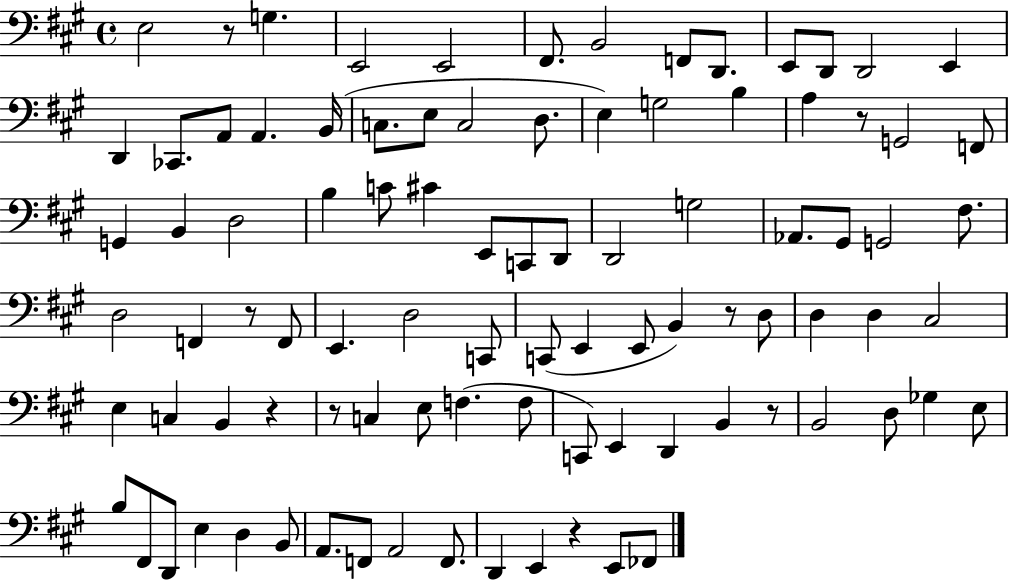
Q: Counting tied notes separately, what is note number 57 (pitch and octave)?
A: E3